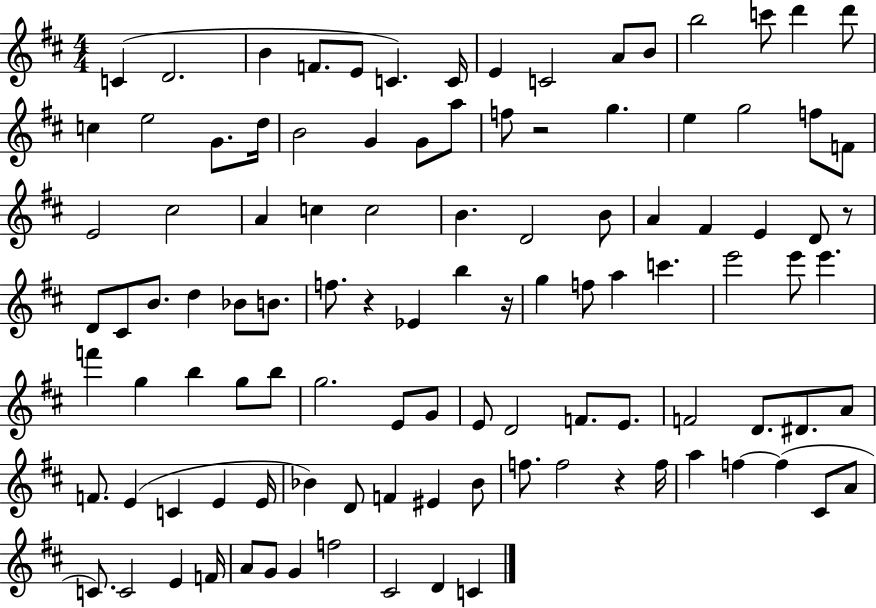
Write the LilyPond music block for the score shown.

{
  \clef treble
  \numericTimeSignature
  \time 4/4
  \key d \major
  c'4( d'2. | b'4 f'8. e'8 c'4.) c'16 | e'4 c'2 a'8 b'8 | b''2 c'''8 d'''4 d'''8 | \break c''4 e''2 g'8. d''16 | b'2 g'4 g'8 a''8 | f''8 r2 g''4. | e''4 g''2 f''8 f'8 | \break e'2 cis''2 | a'4 c''4 c''2 | b'4. d'2 b'8 | a'4 fis'4 e'4 d'8 r8 | \break d'8 cis'8 b'8. d''4 bes'8 b'8. | f''8. r4 ees'4 b''4 r16 | g''4 f''8 a''4 c'''4. | e'''2 e'''8 e'''4. | \break f'''4 g''4 b''4 g''8 b''8 | g''2. e'8 g'8 | e'8 d'2 f'8. e'8. | f'2 d'8. dis'8. a'8 | \break f'8. e'4( c'4 e'4 e'16 | bes'4) d'8 f'4 eis'4 bes'8 | f''8. f''2 r4 f''16 | a''4 f''4~ f''4( cis'8 a'8 | \break c'8.) c'2 e'4 f'16 | a'8 g'8 g'4 f''2 | cis'2 d'4 c'4 | \bar "|."
}